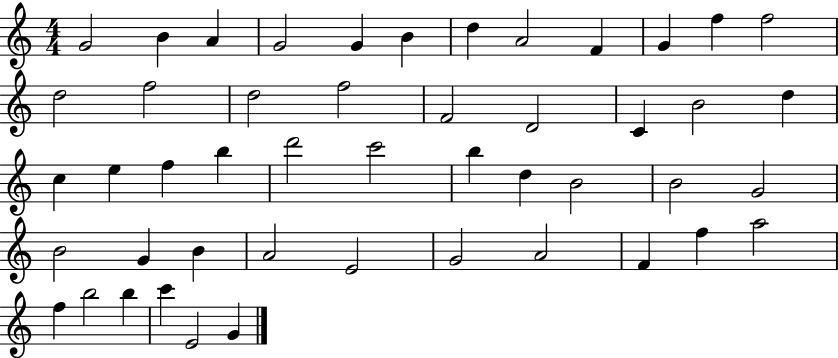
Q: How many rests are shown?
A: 0